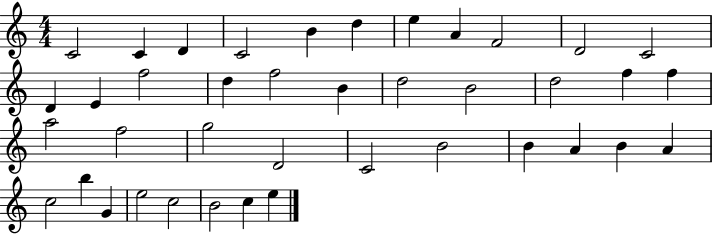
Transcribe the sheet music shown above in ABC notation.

X:1
T:
M:4/4
L:1/8
K:C
C4 C2 D2 | C4 B2 d2 | e2 A2 F4 | D4 C4 |
D2 E2 f4 | d2 f4 B2 | d4 B4 | d4 f2 f2 |
a4 f4 | g4 D4 | C4 B4 | B2 A2 B2 A2 |
c4 b2 G2 | e4 c4 | B4 c2 e2 |]